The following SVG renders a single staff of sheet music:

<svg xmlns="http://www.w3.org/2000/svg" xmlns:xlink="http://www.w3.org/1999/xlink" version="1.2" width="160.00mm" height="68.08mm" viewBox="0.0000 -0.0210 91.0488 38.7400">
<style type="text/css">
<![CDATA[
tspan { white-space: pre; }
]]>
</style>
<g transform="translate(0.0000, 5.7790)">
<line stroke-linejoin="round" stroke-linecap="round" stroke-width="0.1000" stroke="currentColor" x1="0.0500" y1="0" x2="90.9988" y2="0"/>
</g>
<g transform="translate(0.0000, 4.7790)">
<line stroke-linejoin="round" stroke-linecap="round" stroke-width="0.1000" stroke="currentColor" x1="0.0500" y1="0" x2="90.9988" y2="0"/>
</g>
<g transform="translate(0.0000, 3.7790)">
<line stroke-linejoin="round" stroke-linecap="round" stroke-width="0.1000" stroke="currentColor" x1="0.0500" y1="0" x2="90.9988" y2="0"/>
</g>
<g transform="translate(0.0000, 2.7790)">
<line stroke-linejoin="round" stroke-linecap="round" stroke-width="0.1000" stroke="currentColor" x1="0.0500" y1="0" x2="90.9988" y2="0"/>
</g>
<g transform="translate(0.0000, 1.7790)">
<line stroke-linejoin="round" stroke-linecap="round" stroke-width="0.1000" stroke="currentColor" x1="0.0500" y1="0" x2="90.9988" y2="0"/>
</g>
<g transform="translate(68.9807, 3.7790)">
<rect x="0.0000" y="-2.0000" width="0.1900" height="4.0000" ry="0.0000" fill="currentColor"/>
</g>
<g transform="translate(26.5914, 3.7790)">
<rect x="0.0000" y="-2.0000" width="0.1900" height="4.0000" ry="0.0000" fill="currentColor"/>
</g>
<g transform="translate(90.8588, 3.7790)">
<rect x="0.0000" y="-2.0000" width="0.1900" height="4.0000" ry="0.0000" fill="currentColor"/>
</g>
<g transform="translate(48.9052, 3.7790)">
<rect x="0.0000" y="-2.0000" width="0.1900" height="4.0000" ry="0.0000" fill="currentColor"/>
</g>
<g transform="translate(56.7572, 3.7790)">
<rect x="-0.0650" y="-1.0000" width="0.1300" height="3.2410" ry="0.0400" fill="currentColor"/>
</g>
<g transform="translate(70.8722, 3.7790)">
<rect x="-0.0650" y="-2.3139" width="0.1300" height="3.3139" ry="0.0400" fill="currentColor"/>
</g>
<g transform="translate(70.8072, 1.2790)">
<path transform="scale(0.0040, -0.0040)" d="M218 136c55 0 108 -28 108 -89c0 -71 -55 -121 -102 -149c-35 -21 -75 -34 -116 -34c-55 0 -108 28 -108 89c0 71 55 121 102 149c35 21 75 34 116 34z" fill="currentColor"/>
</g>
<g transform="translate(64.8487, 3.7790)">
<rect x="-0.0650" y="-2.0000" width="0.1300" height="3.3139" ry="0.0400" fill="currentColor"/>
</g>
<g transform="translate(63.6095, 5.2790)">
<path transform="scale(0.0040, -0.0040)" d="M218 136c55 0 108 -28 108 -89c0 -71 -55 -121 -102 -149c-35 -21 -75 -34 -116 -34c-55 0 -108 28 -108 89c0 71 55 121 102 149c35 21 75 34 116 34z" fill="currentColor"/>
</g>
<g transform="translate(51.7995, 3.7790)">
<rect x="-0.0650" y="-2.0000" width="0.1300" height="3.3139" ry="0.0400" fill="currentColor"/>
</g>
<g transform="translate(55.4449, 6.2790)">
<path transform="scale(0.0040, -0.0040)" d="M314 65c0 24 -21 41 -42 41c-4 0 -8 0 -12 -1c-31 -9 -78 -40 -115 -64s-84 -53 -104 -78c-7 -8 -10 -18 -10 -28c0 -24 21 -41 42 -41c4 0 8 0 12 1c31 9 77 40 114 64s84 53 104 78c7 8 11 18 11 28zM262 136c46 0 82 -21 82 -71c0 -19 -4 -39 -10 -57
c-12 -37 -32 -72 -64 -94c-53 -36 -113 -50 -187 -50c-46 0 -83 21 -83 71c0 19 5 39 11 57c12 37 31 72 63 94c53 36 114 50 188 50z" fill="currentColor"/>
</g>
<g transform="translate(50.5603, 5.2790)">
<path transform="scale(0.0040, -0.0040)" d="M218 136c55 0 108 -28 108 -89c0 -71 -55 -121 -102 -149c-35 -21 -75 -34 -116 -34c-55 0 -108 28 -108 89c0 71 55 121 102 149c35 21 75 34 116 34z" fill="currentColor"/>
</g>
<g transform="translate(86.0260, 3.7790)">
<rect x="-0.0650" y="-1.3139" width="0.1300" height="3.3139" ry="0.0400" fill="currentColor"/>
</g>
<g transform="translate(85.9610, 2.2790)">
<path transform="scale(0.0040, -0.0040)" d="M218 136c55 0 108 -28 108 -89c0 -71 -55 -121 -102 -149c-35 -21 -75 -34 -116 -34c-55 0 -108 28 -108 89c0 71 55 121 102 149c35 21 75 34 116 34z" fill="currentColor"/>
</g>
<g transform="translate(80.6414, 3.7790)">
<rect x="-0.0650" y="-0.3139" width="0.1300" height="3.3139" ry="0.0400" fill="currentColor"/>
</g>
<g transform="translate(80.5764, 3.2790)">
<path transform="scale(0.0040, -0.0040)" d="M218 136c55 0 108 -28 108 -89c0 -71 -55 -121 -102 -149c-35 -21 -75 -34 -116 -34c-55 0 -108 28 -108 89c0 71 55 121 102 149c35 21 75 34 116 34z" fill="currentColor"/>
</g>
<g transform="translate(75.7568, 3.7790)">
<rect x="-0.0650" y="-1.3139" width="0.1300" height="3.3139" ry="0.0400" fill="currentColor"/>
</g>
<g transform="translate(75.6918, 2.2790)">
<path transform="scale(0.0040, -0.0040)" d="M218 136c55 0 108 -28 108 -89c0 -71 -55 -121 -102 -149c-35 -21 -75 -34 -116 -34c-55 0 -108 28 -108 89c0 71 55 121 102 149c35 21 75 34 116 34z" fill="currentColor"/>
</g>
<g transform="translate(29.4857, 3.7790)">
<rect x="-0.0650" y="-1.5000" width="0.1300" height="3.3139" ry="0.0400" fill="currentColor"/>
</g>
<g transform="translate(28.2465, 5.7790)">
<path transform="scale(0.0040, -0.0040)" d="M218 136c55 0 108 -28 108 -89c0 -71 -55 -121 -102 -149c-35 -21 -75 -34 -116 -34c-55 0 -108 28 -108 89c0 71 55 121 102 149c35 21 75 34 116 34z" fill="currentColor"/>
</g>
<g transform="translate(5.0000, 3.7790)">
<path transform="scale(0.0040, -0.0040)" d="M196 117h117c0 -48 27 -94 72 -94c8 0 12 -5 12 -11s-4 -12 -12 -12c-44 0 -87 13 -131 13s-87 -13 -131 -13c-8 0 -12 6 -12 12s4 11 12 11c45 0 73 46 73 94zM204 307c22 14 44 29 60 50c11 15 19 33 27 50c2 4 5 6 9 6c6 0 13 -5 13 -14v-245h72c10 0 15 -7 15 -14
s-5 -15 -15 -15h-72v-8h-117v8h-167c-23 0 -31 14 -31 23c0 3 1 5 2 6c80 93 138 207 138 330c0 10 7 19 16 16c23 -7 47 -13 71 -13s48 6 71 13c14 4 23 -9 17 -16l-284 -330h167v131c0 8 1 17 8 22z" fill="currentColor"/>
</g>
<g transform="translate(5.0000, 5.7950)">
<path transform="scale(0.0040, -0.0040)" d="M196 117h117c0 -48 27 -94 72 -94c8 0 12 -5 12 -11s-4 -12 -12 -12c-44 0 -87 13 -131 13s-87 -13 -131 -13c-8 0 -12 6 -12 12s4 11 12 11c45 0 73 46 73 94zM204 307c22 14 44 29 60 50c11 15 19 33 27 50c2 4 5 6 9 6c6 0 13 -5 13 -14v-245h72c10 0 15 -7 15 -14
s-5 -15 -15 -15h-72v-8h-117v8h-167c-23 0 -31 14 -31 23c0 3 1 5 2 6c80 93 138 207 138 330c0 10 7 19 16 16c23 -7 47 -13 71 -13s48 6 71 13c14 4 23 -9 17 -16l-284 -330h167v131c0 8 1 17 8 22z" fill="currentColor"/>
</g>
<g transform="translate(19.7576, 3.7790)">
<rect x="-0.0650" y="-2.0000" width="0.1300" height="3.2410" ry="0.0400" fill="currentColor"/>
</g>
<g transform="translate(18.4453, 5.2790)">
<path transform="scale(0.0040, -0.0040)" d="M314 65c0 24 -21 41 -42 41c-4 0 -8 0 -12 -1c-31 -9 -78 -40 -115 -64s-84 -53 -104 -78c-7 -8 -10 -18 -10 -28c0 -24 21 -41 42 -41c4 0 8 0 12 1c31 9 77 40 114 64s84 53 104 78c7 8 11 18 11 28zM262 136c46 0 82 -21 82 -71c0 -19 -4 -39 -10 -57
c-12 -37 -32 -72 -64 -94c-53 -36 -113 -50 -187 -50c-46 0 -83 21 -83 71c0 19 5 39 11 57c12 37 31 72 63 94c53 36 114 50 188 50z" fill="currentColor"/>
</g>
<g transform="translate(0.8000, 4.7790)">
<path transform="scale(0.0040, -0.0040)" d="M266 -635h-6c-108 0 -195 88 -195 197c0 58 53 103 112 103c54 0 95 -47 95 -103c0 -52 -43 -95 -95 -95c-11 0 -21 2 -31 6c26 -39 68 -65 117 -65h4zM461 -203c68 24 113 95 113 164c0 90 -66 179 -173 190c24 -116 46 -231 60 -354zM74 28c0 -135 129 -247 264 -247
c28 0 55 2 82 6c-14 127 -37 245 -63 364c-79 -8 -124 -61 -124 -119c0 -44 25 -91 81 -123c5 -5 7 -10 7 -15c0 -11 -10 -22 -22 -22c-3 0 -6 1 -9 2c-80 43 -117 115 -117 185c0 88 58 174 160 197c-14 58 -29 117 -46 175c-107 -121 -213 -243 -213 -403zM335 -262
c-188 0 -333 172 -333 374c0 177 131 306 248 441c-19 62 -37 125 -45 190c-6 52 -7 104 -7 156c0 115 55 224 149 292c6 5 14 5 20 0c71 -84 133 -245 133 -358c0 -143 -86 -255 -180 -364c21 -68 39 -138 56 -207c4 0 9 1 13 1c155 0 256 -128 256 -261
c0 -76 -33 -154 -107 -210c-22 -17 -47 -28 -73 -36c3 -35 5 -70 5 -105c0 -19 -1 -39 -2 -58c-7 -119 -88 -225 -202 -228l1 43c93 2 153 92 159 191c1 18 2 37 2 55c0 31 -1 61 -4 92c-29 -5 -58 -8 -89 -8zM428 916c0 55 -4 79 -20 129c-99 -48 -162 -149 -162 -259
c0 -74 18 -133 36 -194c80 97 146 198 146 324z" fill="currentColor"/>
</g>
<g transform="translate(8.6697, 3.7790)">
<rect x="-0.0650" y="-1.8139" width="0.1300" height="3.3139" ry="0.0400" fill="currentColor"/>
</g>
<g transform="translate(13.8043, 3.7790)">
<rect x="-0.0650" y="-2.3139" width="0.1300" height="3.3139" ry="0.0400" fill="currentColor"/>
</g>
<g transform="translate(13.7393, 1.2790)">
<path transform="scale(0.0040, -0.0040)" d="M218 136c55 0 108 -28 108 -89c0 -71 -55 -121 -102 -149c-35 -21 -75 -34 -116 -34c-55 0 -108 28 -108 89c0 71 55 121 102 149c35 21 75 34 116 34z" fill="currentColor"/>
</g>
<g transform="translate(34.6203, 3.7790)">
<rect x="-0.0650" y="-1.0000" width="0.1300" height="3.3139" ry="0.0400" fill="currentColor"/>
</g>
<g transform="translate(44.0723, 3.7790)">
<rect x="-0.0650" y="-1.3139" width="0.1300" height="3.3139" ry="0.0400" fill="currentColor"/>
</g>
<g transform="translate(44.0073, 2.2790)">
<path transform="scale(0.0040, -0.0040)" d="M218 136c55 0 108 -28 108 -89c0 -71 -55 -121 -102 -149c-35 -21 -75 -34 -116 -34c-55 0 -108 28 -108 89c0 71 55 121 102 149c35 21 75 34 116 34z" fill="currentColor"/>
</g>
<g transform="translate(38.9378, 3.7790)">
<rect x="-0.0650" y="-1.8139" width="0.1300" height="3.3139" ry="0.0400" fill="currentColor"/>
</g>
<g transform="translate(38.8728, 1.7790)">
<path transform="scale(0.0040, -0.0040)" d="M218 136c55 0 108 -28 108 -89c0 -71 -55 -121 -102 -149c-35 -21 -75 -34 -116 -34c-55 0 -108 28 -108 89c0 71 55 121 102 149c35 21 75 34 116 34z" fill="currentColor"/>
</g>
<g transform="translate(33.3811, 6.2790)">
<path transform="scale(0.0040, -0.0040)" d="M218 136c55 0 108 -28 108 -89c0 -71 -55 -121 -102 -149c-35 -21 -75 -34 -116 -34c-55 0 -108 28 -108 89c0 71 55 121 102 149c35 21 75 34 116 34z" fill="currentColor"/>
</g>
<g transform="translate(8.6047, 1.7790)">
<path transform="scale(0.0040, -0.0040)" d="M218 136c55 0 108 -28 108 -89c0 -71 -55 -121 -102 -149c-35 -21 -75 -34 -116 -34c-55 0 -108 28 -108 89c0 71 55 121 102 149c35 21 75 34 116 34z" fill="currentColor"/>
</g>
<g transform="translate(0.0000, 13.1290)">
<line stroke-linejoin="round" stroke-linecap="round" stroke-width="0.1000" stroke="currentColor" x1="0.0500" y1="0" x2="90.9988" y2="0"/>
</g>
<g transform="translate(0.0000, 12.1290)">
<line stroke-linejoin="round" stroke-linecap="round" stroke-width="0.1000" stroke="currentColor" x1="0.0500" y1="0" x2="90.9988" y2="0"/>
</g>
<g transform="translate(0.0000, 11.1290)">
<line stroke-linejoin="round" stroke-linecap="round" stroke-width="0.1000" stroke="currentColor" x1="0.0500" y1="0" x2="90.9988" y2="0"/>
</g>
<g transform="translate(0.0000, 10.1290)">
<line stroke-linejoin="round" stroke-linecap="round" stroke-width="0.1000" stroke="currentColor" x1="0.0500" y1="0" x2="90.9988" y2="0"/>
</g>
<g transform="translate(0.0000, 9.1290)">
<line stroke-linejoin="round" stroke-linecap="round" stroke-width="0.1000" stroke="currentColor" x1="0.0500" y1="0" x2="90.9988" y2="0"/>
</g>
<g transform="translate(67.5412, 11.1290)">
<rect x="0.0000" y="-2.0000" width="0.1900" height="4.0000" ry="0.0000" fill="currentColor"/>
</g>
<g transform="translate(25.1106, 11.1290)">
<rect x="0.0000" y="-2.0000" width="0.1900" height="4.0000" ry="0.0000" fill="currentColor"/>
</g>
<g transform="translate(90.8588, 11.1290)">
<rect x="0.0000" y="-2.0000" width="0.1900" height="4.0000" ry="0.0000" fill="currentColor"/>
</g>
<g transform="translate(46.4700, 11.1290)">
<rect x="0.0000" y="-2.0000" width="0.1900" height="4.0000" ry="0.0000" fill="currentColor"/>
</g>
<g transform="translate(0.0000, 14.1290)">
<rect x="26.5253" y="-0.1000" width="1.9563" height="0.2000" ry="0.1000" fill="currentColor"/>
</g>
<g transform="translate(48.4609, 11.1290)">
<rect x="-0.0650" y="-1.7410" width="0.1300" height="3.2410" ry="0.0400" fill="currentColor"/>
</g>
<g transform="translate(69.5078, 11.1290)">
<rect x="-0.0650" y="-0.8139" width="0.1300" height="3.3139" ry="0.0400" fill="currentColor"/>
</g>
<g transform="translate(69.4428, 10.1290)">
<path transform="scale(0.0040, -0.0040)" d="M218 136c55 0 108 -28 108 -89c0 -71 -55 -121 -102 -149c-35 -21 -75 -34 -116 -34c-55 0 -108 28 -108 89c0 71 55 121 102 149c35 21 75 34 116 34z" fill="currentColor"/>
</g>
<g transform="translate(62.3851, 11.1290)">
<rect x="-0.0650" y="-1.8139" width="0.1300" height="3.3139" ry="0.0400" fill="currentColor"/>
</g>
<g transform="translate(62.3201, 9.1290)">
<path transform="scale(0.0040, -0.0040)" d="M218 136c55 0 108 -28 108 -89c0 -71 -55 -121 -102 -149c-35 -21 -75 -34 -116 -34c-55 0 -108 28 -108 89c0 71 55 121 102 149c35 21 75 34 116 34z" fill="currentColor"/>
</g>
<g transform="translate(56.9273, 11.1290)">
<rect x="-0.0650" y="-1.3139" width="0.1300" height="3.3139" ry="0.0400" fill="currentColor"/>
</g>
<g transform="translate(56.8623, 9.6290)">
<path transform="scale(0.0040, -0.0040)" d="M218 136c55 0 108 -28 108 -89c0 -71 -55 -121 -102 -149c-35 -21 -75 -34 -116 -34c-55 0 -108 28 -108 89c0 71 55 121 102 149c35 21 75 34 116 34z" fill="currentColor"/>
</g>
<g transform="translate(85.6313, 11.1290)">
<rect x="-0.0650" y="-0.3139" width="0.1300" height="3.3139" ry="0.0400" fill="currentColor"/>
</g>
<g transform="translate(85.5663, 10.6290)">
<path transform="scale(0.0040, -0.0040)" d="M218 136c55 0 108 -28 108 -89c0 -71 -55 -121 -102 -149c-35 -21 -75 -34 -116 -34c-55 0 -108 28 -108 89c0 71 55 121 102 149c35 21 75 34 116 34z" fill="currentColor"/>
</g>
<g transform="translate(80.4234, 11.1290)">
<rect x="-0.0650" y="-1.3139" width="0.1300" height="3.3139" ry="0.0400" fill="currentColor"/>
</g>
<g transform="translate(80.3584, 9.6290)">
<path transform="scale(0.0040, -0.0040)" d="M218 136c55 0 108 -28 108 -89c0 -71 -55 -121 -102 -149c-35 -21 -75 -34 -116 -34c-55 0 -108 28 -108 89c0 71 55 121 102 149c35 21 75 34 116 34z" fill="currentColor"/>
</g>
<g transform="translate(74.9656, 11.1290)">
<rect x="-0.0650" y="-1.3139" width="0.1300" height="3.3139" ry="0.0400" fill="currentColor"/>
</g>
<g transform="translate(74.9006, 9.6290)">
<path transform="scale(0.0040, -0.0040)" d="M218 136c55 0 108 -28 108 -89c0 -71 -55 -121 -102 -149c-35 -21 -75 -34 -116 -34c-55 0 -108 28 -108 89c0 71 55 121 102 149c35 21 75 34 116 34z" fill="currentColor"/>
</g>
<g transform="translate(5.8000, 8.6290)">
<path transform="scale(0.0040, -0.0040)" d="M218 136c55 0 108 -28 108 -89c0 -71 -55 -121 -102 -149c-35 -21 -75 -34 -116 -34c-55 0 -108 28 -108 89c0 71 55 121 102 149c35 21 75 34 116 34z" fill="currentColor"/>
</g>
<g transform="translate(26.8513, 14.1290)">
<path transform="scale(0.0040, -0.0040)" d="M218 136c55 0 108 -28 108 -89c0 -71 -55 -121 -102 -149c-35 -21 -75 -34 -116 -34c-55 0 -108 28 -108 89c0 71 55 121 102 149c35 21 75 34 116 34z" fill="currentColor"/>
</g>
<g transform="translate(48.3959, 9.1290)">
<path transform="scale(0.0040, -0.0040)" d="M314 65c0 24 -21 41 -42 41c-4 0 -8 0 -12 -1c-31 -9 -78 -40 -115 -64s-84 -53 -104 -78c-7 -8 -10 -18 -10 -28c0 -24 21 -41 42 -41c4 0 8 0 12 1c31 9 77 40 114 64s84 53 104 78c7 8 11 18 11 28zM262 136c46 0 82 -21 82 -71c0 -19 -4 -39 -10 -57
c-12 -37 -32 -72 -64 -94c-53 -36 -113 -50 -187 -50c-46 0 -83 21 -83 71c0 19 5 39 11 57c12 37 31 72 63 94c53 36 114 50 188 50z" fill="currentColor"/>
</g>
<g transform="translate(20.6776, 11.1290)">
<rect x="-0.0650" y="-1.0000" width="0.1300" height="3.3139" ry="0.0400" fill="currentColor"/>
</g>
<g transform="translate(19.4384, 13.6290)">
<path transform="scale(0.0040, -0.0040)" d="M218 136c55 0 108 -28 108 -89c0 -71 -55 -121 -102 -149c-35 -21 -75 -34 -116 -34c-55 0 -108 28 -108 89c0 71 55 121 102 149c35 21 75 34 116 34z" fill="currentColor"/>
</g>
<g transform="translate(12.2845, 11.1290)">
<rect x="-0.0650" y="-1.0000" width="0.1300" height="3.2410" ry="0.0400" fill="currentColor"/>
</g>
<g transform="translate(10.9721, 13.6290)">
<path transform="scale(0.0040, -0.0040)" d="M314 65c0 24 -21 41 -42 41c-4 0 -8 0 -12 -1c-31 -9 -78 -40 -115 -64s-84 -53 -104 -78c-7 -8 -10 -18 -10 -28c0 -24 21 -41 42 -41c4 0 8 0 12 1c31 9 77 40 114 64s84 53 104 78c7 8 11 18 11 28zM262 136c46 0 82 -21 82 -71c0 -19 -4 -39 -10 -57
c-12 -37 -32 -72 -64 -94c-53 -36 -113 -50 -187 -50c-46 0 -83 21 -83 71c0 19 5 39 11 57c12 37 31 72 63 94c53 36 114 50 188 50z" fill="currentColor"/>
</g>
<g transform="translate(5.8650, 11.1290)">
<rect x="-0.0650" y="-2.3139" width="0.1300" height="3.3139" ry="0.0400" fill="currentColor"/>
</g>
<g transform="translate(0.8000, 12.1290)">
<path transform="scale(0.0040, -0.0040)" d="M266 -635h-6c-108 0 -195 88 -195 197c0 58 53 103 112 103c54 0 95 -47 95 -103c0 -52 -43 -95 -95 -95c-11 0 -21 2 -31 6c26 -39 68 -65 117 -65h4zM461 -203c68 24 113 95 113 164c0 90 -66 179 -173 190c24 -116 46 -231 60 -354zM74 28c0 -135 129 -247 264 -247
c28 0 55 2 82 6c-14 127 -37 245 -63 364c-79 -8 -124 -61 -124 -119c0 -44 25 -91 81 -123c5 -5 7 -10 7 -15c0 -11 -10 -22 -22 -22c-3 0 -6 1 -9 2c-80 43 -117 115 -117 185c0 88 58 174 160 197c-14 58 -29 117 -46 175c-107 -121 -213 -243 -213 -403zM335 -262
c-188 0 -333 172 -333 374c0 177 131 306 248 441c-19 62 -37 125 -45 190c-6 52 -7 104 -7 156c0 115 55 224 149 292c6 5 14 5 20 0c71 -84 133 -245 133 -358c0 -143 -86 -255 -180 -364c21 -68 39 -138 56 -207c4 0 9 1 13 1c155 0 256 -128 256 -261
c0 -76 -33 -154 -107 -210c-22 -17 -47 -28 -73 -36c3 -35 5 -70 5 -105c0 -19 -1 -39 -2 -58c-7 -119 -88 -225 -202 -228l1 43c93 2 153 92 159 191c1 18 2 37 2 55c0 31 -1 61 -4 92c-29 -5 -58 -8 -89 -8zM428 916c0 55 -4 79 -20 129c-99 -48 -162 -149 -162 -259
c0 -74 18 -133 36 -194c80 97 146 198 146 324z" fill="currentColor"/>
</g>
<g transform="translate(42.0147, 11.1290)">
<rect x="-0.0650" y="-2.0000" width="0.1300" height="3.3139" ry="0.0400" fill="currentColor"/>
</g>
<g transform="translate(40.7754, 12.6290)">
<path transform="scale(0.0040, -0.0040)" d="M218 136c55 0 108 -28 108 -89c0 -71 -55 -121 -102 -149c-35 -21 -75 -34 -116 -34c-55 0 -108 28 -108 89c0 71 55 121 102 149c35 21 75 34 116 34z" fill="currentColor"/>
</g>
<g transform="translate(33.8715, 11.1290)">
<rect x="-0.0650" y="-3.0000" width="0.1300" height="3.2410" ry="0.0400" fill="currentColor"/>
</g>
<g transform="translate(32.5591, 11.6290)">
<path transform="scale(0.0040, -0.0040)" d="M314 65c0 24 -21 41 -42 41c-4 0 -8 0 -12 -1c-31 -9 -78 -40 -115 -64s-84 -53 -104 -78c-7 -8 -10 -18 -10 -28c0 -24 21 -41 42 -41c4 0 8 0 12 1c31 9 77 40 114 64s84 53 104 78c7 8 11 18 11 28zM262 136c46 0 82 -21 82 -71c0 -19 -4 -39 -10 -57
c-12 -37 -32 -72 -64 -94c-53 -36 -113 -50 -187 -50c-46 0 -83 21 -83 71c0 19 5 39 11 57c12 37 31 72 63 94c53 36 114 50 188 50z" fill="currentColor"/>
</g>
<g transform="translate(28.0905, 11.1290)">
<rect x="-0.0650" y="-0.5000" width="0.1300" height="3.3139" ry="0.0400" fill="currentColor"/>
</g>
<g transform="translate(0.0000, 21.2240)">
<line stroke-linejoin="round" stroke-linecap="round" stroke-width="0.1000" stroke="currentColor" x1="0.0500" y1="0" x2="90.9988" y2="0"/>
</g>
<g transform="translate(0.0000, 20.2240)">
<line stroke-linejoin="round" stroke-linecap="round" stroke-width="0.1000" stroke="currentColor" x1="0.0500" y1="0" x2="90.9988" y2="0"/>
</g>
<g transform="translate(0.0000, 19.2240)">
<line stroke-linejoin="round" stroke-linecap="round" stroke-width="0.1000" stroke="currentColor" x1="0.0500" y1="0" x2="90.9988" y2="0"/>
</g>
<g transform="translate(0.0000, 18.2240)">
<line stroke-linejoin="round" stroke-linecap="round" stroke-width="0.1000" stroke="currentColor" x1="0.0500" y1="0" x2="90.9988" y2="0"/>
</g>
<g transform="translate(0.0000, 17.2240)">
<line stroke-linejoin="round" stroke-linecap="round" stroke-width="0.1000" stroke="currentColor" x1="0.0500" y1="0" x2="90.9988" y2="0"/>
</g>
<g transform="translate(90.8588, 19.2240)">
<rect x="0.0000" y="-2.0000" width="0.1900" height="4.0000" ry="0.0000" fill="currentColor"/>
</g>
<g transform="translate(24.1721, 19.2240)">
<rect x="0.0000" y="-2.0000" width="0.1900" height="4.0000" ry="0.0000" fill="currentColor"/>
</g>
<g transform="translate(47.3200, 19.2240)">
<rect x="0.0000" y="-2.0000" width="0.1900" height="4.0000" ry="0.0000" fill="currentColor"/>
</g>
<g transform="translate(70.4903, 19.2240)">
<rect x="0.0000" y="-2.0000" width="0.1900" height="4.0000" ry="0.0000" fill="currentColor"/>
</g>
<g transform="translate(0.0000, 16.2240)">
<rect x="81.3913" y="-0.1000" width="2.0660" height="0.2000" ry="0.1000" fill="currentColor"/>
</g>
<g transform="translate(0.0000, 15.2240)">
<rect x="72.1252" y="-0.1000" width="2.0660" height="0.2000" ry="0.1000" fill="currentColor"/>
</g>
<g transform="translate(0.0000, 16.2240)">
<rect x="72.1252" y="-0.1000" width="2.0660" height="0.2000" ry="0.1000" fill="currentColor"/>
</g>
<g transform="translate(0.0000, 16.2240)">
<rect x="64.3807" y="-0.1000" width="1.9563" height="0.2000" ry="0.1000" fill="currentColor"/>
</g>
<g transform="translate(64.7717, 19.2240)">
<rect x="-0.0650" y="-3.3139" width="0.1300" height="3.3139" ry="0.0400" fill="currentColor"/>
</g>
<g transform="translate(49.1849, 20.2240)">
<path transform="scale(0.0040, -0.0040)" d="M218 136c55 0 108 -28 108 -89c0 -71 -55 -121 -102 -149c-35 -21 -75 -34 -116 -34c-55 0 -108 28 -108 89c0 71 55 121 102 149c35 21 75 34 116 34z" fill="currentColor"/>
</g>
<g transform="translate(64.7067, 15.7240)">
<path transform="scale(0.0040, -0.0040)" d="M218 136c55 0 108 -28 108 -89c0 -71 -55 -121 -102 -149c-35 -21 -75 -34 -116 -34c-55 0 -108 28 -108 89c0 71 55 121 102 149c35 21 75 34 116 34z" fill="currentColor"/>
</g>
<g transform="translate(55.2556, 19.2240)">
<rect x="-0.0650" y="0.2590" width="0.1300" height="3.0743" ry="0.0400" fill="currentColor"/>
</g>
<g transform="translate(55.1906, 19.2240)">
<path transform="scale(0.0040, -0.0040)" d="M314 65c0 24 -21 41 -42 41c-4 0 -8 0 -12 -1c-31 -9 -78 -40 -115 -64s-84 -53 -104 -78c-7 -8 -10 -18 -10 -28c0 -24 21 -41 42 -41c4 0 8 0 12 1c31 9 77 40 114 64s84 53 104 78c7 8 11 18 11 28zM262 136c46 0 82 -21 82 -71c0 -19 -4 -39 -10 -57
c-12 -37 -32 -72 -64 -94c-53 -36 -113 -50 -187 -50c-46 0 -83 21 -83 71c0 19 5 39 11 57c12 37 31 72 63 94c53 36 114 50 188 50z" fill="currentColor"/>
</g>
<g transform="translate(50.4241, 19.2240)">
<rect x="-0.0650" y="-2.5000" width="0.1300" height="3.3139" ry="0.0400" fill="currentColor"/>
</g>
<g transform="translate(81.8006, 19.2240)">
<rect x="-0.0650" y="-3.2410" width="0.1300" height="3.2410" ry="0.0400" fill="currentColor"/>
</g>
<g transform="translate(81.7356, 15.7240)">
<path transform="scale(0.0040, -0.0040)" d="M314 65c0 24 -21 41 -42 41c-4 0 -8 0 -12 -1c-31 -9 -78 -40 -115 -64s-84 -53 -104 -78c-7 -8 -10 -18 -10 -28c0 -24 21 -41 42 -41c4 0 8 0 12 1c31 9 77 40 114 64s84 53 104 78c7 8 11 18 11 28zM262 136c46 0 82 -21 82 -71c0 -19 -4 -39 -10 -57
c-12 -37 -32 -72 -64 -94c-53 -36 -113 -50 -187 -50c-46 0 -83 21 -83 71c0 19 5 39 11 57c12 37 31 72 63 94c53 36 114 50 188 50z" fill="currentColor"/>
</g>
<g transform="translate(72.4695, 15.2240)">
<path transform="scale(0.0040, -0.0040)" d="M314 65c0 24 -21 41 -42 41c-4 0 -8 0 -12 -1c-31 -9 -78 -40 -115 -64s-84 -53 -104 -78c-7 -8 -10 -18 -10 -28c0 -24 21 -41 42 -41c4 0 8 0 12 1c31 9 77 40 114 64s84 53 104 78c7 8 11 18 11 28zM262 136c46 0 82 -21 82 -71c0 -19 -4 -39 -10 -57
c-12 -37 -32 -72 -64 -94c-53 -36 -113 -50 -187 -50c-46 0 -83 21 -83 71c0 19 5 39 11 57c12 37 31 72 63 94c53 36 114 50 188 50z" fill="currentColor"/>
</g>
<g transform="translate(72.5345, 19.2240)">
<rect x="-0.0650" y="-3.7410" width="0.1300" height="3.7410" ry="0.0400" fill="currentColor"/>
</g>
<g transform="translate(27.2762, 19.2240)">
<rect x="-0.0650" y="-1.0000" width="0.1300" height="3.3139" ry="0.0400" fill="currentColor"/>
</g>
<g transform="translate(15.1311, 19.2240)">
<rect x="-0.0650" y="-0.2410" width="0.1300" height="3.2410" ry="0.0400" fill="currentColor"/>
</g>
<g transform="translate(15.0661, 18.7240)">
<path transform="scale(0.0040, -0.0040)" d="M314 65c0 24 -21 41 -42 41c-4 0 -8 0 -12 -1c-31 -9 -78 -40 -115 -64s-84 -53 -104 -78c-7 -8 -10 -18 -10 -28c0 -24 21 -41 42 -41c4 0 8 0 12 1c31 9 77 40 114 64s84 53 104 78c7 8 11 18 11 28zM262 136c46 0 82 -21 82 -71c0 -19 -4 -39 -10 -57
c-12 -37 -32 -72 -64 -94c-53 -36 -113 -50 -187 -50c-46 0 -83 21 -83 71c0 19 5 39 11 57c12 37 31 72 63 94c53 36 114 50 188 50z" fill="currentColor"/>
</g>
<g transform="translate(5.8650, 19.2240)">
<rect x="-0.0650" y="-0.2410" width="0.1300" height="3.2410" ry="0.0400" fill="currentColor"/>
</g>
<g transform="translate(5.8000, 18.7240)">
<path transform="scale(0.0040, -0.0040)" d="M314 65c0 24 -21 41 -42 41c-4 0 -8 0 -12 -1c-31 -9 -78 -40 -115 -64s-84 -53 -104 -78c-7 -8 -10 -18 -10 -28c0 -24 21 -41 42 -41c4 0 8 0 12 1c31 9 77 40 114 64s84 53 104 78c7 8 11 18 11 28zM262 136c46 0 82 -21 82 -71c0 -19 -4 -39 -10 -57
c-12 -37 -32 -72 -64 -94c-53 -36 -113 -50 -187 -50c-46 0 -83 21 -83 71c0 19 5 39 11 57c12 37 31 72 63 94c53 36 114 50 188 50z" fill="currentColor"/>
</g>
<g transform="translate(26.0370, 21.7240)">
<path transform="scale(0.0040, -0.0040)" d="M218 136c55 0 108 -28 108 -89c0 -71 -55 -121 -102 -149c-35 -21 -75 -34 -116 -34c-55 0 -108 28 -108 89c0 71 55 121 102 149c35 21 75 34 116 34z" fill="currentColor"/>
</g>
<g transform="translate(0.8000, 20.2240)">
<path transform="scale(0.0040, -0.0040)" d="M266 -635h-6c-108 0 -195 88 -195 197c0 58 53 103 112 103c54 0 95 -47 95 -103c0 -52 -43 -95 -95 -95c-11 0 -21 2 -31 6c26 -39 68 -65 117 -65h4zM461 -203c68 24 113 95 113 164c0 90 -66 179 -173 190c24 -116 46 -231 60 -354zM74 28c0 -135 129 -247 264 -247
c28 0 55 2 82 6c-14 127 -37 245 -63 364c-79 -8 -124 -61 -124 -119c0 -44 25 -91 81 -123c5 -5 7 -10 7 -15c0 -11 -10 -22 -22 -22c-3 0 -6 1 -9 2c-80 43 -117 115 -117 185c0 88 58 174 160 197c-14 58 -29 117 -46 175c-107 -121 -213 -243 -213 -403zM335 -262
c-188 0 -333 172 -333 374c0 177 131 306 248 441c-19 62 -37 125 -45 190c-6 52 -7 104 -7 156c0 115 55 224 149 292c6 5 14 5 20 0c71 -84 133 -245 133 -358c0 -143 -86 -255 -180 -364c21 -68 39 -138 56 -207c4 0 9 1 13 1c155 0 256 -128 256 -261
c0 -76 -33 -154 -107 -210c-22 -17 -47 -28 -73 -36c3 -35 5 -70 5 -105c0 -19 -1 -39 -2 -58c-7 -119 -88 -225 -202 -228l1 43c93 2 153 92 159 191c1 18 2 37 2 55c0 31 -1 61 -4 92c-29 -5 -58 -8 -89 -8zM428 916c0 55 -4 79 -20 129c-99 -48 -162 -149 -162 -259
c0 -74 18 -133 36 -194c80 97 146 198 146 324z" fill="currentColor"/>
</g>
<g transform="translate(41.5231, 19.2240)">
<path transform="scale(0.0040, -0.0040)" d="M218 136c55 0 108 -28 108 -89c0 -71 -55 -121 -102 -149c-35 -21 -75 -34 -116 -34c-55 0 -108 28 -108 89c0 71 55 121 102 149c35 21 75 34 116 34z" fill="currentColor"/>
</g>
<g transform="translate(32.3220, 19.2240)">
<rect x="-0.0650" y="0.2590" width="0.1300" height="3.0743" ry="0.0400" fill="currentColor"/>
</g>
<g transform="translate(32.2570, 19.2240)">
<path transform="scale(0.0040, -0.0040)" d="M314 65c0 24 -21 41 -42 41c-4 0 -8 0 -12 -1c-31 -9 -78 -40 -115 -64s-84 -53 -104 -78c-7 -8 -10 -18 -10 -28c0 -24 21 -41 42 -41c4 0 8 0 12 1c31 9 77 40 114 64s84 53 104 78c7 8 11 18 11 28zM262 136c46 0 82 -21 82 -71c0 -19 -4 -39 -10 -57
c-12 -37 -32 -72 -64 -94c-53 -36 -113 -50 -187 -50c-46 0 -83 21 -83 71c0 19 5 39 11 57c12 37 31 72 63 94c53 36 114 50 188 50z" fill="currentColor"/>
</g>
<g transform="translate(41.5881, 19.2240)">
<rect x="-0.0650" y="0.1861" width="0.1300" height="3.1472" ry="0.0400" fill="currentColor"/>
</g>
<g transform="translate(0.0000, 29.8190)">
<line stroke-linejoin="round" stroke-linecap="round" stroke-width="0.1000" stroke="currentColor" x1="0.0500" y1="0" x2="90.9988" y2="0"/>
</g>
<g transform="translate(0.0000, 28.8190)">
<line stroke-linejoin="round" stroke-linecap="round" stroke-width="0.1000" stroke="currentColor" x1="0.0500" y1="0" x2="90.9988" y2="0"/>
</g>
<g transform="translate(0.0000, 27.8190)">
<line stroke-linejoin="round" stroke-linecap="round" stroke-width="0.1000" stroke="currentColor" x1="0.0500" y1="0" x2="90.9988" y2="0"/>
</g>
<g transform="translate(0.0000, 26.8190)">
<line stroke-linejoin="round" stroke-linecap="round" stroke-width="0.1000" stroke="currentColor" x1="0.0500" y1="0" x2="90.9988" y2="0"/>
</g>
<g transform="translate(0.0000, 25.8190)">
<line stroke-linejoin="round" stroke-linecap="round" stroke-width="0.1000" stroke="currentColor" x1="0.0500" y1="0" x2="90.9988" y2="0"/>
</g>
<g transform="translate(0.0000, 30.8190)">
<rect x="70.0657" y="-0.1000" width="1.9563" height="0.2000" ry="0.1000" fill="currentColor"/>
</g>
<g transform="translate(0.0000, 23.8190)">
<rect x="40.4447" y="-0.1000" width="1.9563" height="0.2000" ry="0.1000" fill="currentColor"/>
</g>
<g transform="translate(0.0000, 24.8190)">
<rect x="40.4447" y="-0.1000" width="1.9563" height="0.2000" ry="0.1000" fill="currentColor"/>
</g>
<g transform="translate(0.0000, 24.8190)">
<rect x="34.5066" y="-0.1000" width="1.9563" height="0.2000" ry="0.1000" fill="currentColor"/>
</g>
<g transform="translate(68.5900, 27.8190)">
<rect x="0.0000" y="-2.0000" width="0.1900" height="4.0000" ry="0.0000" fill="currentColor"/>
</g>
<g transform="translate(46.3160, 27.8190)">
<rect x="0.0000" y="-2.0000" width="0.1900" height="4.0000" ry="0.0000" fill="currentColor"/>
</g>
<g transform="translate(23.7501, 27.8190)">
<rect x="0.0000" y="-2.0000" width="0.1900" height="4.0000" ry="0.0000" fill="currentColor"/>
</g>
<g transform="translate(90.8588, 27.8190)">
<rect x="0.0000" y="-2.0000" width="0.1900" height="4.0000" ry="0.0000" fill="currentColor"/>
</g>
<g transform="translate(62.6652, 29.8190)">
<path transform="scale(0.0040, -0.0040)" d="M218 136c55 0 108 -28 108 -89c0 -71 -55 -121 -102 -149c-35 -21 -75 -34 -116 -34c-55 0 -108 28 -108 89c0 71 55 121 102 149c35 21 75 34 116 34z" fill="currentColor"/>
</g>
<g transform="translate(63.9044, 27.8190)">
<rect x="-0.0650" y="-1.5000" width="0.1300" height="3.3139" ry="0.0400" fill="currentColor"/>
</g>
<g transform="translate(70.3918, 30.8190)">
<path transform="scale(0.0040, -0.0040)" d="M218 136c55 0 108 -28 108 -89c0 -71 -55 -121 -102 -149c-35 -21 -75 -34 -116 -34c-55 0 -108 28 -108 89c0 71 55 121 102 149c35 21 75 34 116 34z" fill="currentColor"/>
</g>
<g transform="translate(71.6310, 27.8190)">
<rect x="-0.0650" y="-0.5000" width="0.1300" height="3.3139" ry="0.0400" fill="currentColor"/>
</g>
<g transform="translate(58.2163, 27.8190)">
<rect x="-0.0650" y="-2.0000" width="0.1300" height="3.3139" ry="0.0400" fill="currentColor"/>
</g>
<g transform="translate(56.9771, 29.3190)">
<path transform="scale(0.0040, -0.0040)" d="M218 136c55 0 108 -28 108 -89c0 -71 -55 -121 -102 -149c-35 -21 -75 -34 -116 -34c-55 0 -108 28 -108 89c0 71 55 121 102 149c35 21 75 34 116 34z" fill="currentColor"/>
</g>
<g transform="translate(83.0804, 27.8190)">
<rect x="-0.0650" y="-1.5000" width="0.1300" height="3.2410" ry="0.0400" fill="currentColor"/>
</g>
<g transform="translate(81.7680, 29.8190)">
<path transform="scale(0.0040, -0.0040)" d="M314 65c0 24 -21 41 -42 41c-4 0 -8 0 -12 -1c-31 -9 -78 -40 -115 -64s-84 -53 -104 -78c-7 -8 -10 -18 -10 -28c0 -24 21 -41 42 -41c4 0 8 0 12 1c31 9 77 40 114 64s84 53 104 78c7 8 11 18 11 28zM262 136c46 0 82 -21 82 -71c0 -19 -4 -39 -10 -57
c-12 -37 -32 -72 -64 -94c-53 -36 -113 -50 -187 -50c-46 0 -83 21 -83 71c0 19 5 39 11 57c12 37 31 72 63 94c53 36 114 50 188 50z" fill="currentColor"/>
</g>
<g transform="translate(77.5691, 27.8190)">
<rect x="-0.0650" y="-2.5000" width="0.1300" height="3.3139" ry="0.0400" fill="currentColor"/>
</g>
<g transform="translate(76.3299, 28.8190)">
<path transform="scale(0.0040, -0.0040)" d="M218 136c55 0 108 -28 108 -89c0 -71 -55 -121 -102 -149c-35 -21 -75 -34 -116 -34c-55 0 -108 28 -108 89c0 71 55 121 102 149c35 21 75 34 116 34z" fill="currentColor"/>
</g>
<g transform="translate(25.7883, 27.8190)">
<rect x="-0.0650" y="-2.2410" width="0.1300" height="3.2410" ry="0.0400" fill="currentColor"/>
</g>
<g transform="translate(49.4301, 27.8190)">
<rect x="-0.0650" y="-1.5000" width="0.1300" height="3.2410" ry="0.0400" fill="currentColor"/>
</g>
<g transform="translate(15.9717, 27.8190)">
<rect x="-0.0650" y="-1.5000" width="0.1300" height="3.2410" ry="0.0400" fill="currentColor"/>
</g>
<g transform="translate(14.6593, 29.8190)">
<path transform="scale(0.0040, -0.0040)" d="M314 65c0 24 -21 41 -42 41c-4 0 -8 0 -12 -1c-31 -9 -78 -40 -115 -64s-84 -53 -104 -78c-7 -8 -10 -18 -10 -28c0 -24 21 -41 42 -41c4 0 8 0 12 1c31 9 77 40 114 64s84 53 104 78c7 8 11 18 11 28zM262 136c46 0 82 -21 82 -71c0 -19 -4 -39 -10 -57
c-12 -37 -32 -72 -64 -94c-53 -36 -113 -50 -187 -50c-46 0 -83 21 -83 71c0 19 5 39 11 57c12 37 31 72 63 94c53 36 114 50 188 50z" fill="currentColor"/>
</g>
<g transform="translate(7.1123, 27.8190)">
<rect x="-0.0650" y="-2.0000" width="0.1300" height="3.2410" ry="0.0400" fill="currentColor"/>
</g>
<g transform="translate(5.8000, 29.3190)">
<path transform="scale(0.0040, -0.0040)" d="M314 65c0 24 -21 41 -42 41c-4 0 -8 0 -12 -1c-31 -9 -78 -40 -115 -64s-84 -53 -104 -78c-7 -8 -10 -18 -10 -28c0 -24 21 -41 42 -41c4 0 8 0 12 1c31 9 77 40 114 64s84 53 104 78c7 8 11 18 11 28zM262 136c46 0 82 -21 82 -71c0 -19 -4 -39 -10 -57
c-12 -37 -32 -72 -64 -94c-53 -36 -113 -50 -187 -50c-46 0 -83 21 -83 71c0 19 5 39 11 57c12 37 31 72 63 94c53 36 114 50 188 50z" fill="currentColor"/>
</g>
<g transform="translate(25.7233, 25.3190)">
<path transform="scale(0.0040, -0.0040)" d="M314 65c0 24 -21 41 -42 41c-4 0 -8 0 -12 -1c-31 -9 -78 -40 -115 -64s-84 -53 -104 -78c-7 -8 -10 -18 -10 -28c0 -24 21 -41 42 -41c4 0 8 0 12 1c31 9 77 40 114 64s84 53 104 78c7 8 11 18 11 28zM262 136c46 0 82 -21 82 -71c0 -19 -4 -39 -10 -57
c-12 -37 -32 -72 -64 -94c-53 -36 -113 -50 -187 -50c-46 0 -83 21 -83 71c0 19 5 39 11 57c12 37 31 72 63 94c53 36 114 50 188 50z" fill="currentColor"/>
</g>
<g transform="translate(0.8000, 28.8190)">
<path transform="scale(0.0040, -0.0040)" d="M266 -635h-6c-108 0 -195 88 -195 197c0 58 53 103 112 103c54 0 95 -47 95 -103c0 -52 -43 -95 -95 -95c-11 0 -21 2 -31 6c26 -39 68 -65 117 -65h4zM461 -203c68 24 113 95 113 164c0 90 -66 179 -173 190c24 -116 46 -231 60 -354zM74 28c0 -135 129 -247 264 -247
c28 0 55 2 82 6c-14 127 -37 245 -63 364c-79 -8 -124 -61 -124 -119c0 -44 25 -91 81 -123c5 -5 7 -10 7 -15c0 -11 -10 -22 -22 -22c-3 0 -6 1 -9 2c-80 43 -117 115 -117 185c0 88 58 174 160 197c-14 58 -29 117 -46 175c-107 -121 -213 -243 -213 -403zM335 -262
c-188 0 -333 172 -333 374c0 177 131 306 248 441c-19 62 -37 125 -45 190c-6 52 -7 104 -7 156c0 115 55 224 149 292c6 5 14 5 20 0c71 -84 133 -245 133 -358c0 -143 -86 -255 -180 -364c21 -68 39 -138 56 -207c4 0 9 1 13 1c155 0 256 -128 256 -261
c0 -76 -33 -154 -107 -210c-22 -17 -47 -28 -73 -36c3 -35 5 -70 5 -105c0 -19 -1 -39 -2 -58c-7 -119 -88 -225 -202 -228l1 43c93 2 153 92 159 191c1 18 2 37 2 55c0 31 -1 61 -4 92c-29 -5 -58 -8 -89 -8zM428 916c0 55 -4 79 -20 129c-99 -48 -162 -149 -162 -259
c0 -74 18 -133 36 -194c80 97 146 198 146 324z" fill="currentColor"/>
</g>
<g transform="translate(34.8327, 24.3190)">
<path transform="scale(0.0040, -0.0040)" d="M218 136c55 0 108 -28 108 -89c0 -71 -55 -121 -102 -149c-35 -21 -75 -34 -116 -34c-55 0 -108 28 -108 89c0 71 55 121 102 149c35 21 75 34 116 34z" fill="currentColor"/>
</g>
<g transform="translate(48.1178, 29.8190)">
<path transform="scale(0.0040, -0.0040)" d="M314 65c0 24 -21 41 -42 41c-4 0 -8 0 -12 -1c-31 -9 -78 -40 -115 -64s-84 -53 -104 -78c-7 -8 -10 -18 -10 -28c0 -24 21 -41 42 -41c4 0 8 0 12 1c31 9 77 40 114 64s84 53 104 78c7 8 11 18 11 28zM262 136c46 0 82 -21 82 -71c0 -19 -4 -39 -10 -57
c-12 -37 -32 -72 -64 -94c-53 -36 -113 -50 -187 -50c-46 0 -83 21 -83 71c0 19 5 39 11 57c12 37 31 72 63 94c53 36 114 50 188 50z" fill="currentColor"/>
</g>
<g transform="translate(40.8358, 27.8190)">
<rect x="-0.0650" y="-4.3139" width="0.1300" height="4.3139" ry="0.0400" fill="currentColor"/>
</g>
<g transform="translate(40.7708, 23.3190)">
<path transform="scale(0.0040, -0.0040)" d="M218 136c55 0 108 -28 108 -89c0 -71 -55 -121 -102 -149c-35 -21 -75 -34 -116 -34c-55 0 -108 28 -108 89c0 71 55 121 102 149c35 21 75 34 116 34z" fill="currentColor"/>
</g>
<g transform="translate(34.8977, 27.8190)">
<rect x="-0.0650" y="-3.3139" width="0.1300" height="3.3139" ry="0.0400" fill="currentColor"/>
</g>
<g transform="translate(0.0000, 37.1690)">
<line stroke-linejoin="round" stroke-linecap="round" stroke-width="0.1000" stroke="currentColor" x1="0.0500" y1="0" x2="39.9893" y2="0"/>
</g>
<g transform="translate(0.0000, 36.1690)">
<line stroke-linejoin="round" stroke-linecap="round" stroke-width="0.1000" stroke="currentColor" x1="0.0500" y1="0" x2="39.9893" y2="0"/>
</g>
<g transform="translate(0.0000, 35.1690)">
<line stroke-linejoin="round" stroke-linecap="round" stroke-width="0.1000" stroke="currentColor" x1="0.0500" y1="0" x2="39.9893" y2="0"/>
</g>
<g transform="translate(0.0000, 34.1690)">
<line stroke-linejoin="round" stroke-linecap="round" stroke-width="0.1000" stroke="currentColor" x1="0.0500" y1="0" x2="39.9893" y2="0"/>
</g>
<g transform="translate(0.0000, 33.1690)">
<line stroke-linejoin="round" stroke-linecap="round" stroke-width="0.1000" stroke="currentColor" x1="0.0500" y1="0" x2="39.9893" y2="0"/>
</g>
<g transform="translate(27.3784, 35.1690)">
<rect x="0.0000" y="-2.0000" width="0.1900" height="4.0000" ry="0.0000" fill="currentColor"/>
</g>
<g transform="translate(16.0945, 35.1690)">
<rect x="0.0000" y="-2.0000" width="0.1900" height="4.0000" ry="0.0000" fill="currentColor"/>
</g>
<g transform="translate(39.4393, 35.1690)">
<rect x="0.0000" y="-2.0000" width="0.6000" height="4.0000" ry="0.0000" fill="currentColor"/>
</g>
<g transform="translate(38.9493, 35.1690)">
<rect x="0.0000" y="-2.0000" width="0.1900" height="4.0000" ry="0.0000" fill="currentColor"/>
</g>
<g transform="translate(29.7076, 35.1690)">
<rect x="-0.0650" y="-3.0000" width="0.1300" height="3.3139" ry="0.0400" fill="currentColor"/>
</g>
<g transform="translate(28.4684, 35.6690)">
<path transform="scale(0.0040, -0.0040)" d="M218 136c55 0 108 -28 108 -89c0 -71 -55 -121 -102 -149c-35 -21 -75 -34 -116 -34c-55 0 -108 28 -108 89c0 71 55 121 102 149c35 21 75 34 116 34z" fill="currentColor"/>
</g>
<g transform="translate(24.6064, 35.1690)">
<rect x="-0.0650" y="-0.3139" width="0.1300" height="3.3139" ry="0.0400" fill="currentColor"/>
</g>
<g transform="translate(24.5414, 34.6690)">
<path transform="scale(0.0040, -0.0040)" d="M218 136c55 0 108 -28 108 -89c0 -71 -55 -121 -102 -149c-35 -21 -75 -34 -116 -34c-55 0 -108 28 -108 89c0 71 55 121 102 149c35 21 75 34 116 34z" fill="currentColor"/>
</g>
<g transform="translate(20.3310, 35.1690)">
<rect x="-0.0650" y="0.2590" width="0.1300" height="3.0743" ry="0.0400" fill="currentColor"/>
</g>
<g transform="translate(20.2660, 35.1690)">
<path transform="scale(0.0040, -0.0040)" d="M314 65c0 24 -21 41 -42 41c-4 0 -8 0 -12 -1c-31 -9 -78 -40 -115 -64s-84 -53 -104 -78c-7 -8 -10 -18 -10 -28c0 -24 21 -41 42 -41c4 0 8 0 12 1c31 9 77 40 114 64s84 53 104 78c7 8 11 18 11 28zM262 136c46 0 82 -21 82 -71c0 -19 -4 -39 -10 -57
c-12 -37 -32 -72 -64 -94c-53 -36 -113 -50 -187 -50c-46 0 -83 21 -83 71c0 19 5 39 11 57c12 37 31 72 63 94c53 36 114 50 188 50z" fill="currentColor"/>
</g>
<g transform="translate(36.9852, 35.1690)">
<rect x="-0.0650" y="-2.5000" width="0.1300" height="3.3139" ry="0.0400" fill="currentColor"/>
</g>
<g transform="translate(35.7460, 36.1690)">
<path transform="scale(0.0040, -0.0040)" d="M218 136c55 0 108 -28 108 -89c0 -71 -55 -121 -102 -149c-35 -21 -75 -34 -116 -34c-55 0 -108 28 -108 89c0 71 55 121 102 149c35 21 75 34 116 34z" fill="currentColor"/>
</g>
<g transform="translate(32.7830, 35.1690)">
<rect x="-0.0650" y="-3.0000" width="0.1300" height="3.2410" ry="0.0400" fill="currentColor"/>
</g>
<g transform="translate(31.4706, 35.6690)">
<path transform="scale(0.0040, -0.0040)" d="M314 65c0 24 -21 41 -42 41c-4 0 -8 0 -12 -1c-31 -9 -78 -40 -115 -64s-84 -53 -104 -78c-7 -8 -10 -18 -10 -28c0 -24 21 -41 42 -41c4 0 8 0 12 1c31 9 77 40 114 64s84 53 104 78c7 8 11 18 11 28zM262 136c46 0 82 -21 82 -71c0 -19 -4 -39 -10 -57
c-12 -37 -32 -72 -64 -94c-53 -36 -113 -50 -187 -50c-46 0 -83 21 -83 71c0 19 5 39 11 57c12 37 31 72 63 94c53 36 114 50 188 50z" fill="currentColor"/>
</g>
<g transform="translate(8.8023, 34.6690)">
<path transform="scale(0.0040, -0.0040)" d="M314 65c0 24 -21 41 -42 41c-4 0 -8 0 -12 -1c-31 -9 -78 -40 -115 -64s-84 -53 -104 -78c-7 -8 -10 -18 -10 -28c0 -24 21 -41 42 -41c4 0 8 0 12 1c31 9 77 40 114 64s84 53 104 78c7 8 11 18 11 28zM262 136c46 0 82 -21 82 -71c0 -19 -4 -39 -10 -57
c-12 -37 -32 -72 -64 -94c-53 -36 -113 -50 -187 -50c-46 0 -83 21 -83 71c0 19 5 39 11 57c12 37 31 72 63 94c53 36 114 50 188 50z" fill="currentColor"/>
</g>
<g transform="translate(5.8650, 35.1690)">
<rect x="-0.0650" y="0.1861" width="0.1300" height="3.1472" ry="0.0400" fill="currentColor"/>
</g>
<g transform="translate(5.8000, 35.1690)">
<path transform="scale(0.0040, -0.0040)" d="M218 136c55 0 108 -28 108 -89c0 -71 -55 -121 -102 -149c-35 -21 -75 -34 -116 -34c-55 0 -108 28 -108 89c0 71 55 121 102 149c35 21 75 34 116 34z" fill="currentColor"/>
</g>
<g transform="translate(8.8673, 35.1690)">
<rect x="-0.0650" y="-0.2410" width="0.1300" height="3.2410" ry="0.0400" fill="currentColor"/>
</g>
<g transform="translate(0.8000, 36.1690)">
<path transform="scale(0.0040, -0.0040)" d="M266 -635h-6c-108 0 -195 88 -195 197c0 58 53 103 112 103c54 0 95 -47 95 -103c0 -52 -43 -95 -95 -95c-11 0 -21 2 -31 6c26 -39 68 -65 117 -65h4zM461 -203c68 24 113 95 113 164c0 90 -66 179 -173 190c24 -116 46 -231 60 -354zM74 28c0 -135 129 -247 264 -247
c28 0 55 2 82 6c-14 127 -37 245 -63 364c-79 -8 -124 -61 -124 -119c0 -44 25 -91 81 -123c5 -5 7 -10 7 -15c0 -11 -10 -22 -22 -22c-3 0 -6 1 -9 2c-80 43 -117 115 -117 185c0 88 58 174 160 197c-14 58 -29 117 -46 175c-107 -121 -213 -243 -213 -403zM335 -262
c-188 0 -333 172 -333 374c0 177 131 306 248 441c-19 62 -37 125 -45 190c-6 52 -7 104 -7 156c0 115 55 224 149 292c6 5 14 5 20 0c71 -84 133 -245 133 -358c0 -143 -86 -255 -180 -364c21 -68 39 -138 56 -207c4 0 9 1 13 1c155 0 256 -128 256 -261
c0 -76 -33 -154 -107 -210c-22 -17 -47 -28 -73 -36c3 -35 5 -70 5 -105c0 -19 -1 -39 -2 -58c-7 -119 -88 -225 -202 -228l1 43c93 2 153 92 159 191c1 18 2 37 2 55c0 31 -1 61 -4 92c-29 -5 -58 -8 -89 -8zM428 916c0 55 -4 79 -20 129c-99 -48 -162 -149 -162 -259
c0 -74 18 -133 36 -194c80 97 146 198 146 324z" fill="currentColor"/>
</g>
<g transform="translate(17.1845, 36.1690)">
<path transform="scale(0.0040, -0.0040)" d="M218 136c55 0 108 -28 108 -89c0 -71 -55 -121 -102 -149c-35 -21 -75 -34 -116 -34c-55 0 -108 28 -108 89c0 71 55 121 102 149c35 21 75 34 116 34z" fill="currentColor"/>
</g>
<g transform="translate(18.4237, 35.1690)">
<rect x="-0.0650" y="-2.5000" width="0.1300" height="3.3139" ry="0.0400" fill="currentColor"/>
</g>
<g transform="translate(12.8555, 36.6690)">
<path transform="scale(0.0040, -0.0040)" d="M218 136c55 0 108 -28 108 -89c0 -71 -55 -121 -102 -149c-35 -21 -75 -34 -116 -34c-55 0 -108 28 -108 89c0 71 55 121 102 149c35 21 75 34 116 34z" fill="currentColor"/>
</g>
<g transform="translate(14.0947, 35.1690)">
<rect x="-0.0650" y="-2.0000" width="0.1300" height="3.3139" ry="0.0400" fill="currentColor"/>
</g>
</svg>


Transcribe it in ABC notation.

X:1
T:
M:4/4
L:1/8
K:C
f2 g2 F4 | E2 D2 f2 e2 | F2 D4 F2 | g2 e2 c2 e2 |
g2 D4 D2 | C2 A4 F2 | f4 e2 f2 | d2 e2 e2 c2 |
c4 c4 | D2 B4 B2 | G2 B4 b2 | c'4 b4 |
F4 E4 | g4 b2 d'2 | E4 F2 E2 | C2 G2 E4 |
B2 c4 F2 | G2 B4 c2 | A2 A4 G2 |]